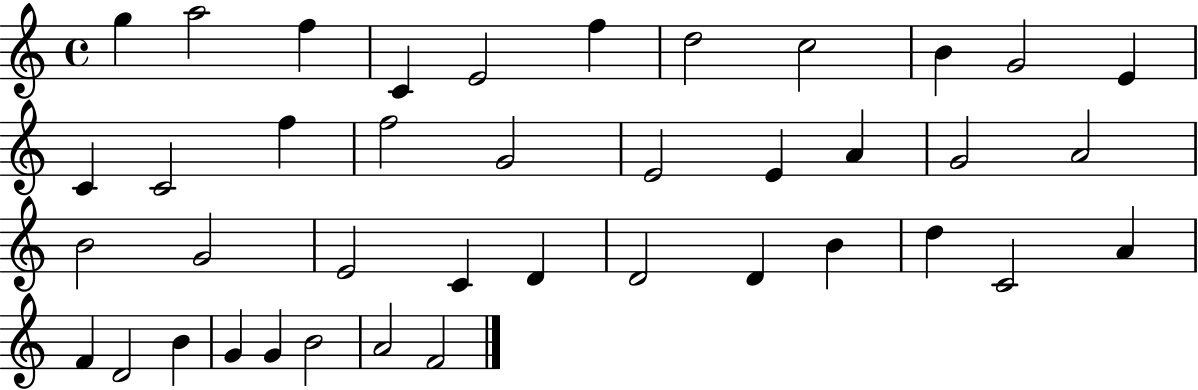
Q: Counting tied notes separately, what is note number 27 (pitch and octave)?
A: D4